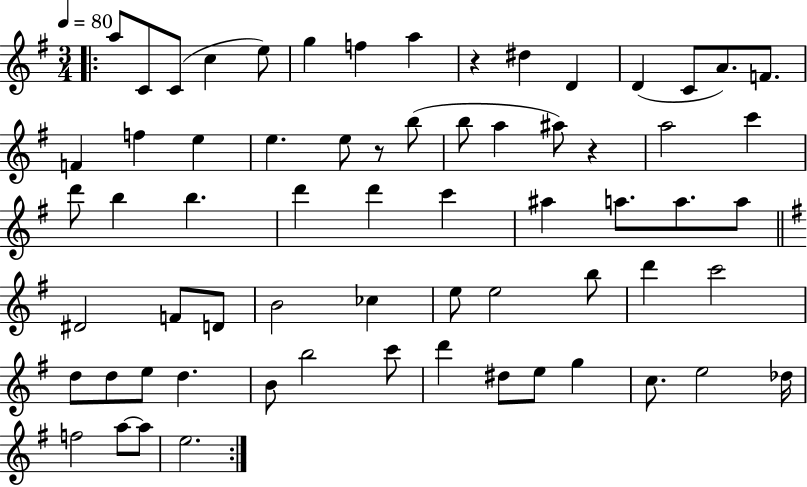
A5/e C4/e C4/e C5/q E5/e G5/q F5/q A5/q R/q D#5/q D4/q D4/q C4/e A4/e. F4/e. F4/q F5/q E5/q E5/q. E5/e R/e B5/e B5/e A5/q A#5/e R/q A5/h C6/q D6/e B5/q B5/q. D6/q D6/q C6/q A#5/q A5/e. A5/e. A5/e D#4/h F4/e D4/e B4/h Cb5/q E5/e E5/h B5/e D6/q C6/h D5/e D5/e E5/e D5/q. B4/e B5/h C6/e D6/q D#5/e E5/e G5/q C5/e. E5/h Db5/s F5/h A5/e A5/e E5/h.